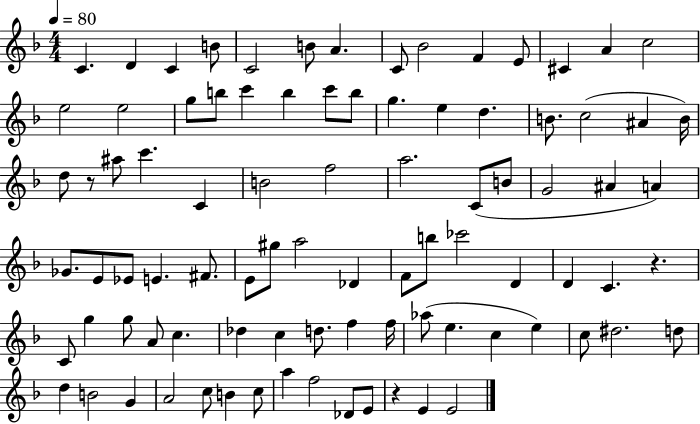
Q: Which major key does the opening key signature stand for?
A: F major